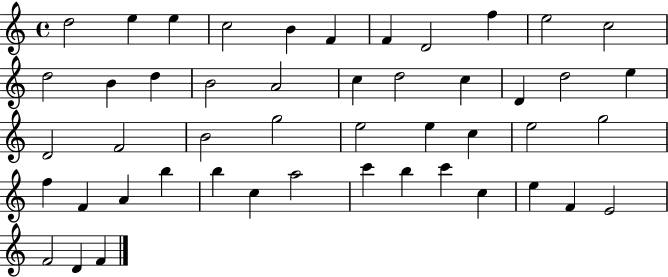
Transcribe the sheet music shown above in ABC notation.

X:1
T:
M:C
L:1/8
K:C
d4 e2 e2 | c4 B2 F2 | F2 D4 f2 | e4 c4 |
d4 B2 d2 | B4 A4 | c2 d4 c2 | D2 d4 e2 |
D4 F4 | B4 g4 | e4 e2 c2 | e4 g4 |
f2 F2 A2 b2 | b2 c2 a4 | c'2 b2 c'2 c2 | e2 F2 E4 |
F4 D2 F2 |]